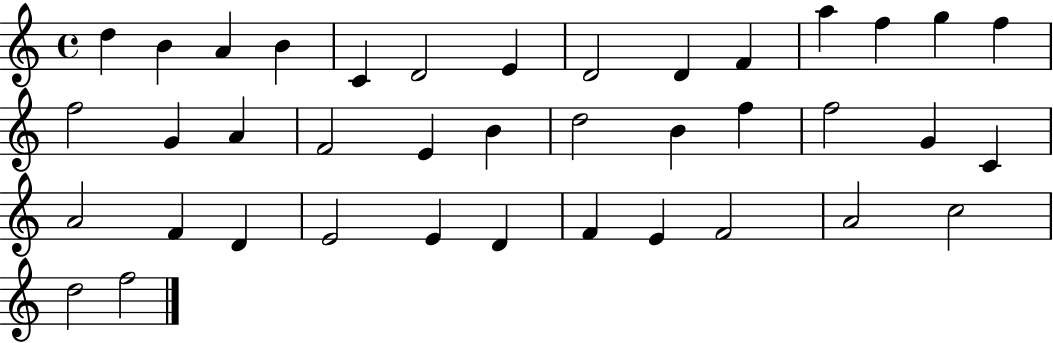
D5/q B4/q A4/q B4/q C4/q D4/h E4/q D4/h D4/q F4/q A5/q F5/q G5/q F5/q F5/h G4/q A4/q F4/h E4/q B4/q D5/h B4/q F5/q F5/h G4/q C4/q A4/h F4/q D4/q E4/h E4/q D4/q F4/q E4/q F4/h A4/h C5/h D5/h F5/h